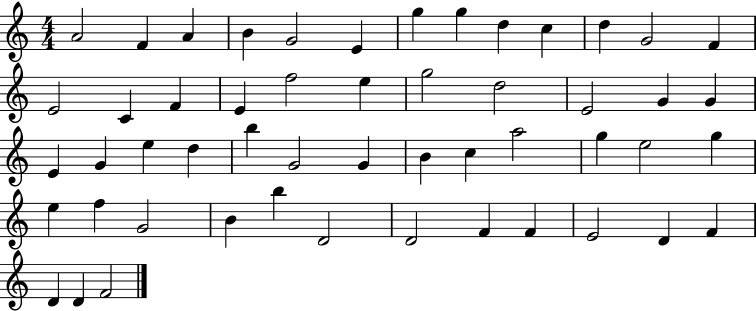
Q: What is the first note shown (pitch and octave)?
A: A4